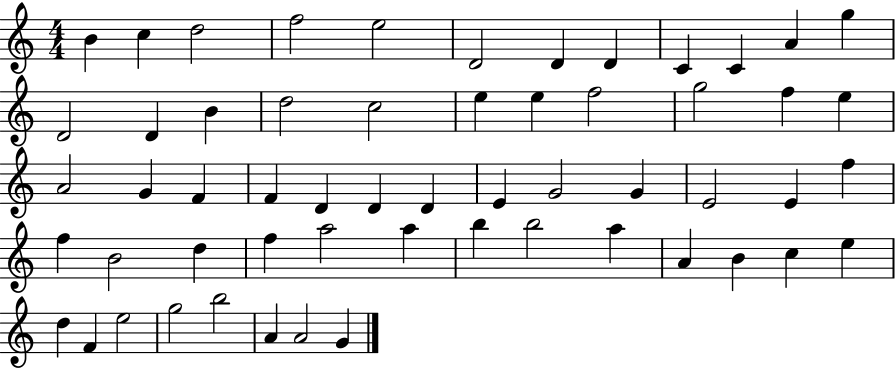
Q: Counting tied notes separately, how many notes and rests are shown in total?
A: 57